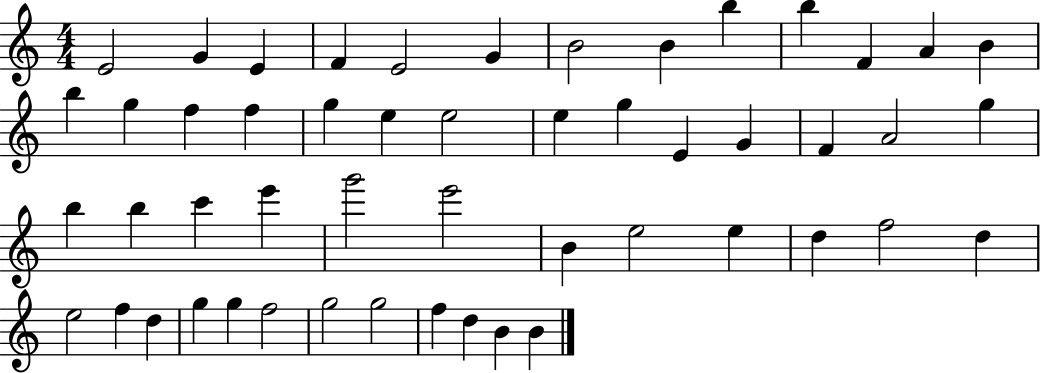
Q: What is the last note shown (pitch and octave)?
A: B4